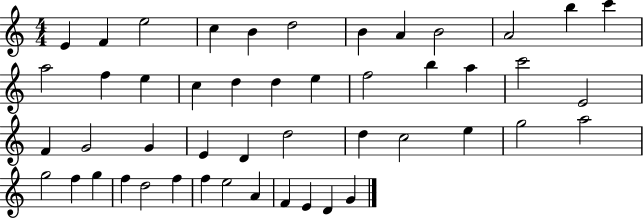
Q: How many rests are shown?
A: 0